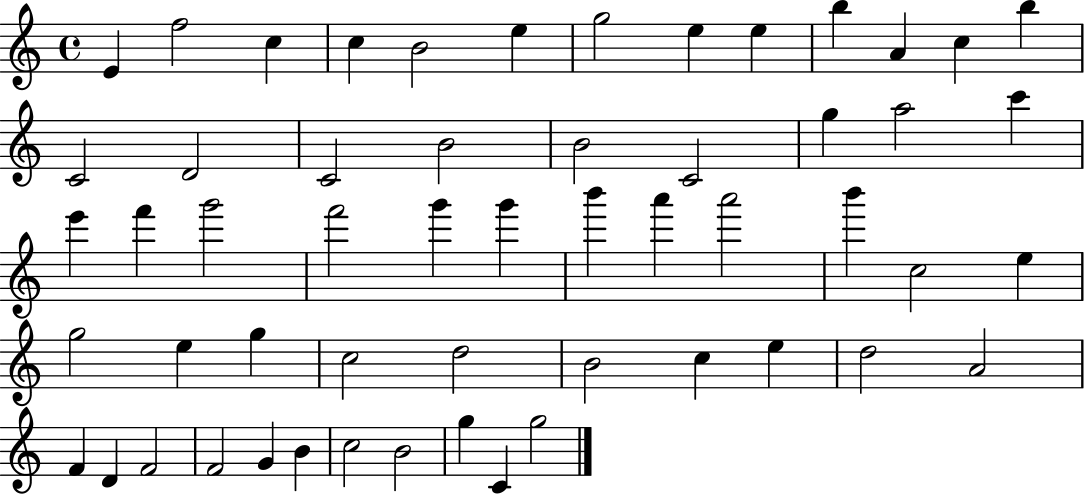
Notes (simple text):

E4/q F5/h C5/q C5/q B4/h E5/q G5/h E5/q E5/q B5/q A4/q C5/q B5/q C4/h D4/h C4/h B4/h B4/h C4/h G5/q A5/h C6/q E6/q F6/q G6/h F6/h G6/q G6/q B6/q A6/q A6/h B6/q C5/h E5/q G5/h E5/q G5/q C5/h D5/h B4/h C5/q E5/q D5/h A4/h F4/q D4/q F4/h F4/h G4/q B4/q C5/h B4/h G5/q C4/q G5/h